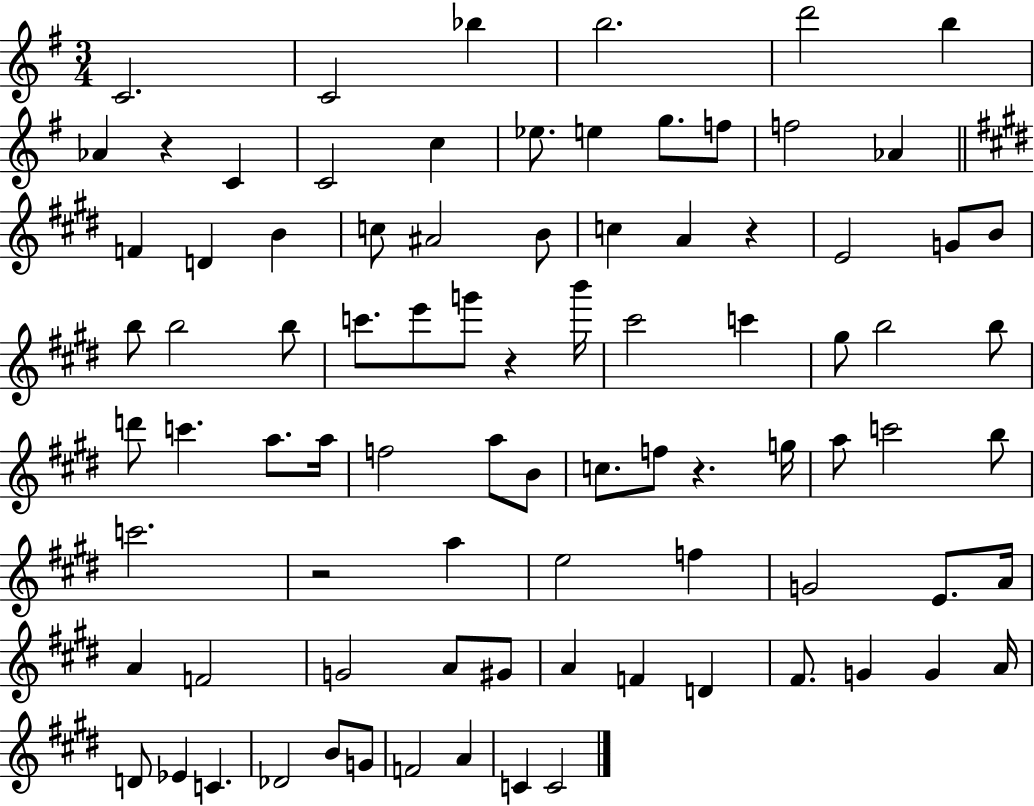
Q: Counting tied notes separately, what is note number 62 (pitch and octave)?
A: G4